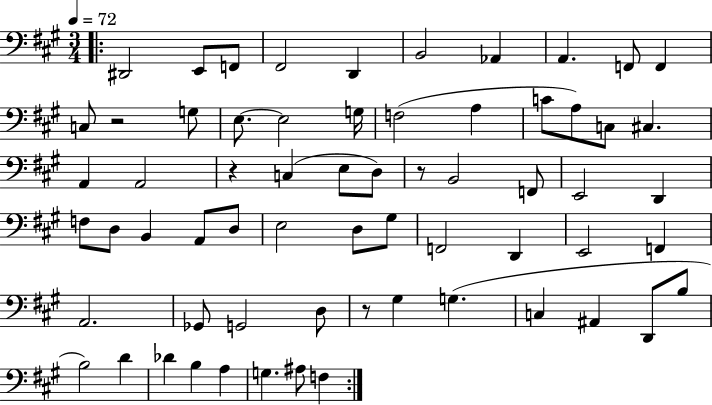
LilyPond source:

{
  \clef bass
  \numericTimeSignature
  \time 3/4
  \key a \major
  \tempo 4 = 72
  \repeat volta 2 { \bar ".|:" dis,2 e,8 f,8 | fis,2 d,4 | b,2 aes,4 | a,4. f,8 f,4 | \break c8 r2 g8 | e8.~ e2 g16 | f2( a4 | c'8 a8) c8 cis4. | \break a,4 a,2 | r4 c4( e8 d8) | r8 b,2 f,8 | e,2 d,4 | \break f8 d8 b,4 a,8 d8 | e2 d8 gis8 | f,2 d,4 | e,2 f,4 | \break a,2. | ges,8 g,2 d8 | r8 gis4 g4.( | c4 ais,4 d,8 b8 | \break b2) d'4 | des'4 b4 a4 | g4. ais8 f4 | }
}